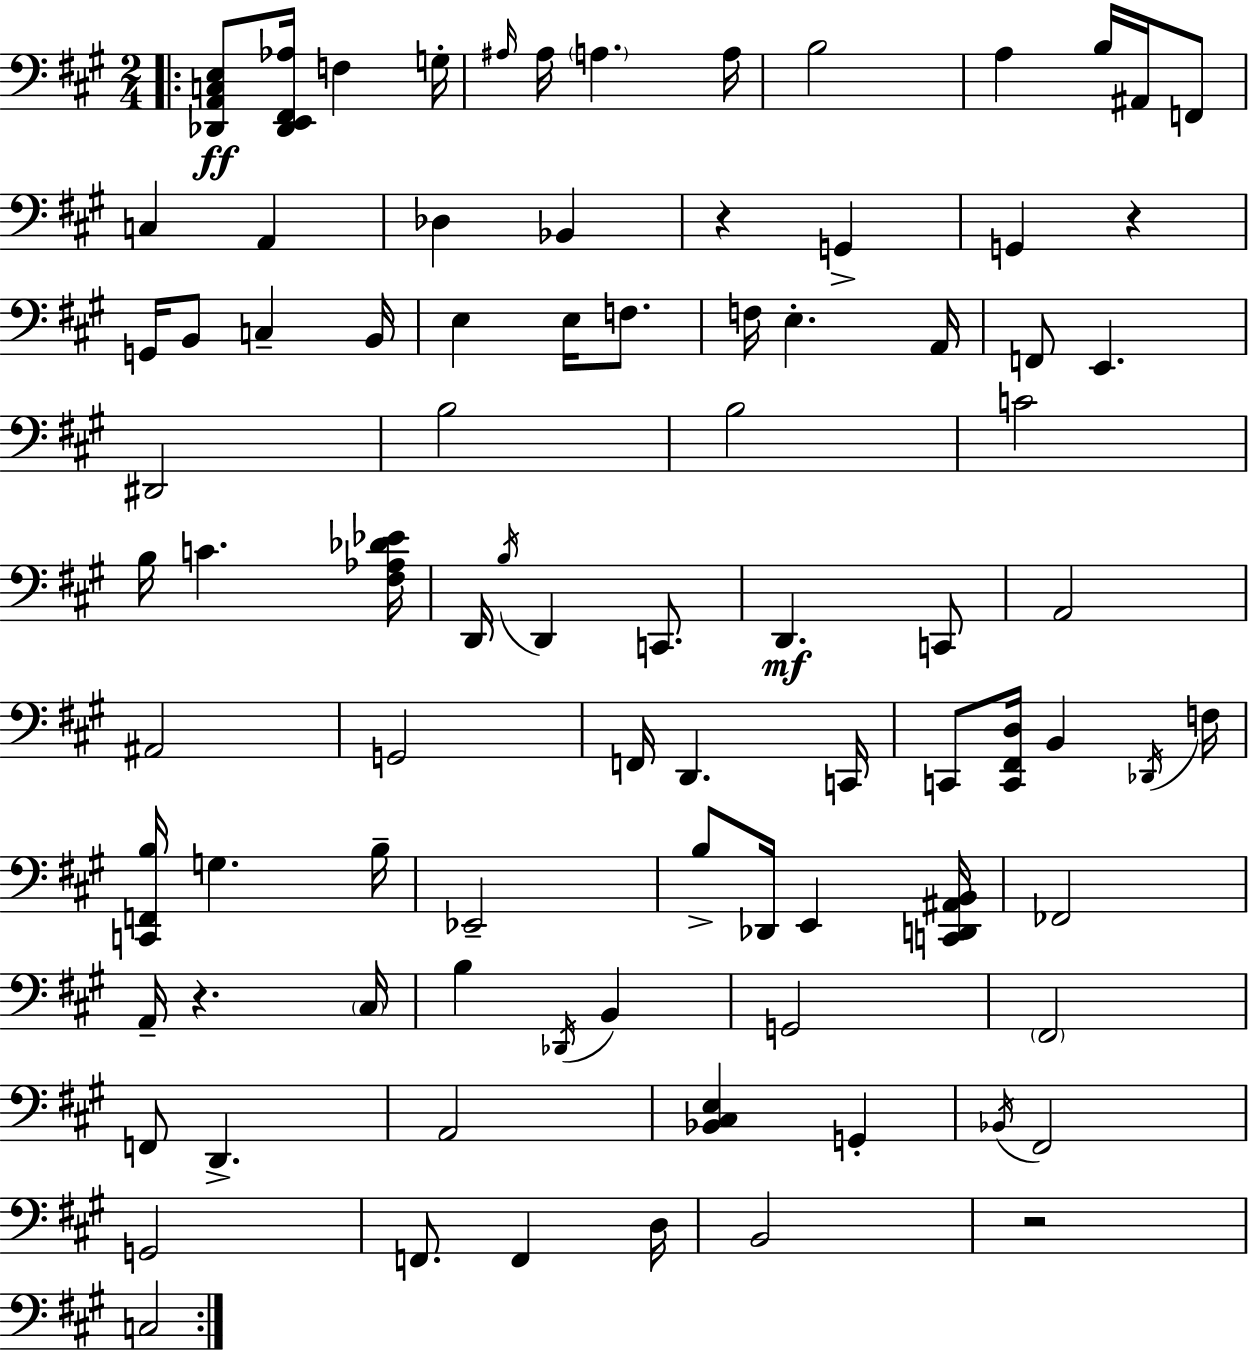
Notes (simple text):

[Db2,A2,C3,E3]/e [Db2,E2,F#2,Ab3]/s F3/q G3/s {A#3/s} A#3/s A3/q. A3/s B3/h A3/q B3/s A#2/s F2/e C3/q A2/q Db3/q Bb2/q R/q G2/q G2/q R/q G2/s B2/e C3/q B2/s E3/q E3/s F3/e. F3/s E3/q. A2/s F2/e E2/q. D#2/h B3/h B3/h C4/h B3/s C4/q. [F#3,Ab3,Db4,Eb4]/s D2/s {B3/s} D2/q C2/e. D2/q. C2/e A2/h A#2/h G2/h F2/s D2/q. C2/s C2/e [C2,F#2,D3]/s B2/q {Db2/s} F3/s [C2,F2,B3]/s G3/q. B3/s Eb2/h B3/e Db2/s E2/q [C2,D2,A#2,B2]/s Fb2/h A2/s R/q. C#3/s B3/q {Db2/s} B2/q G2/h F#2/h F2/e D2/q. A2/h [Bb2,C#3,E3]/q G2/q {Bb2/s} F#2/h G2/h F2/e. F2/q D3/s B2/h R/h C3/h